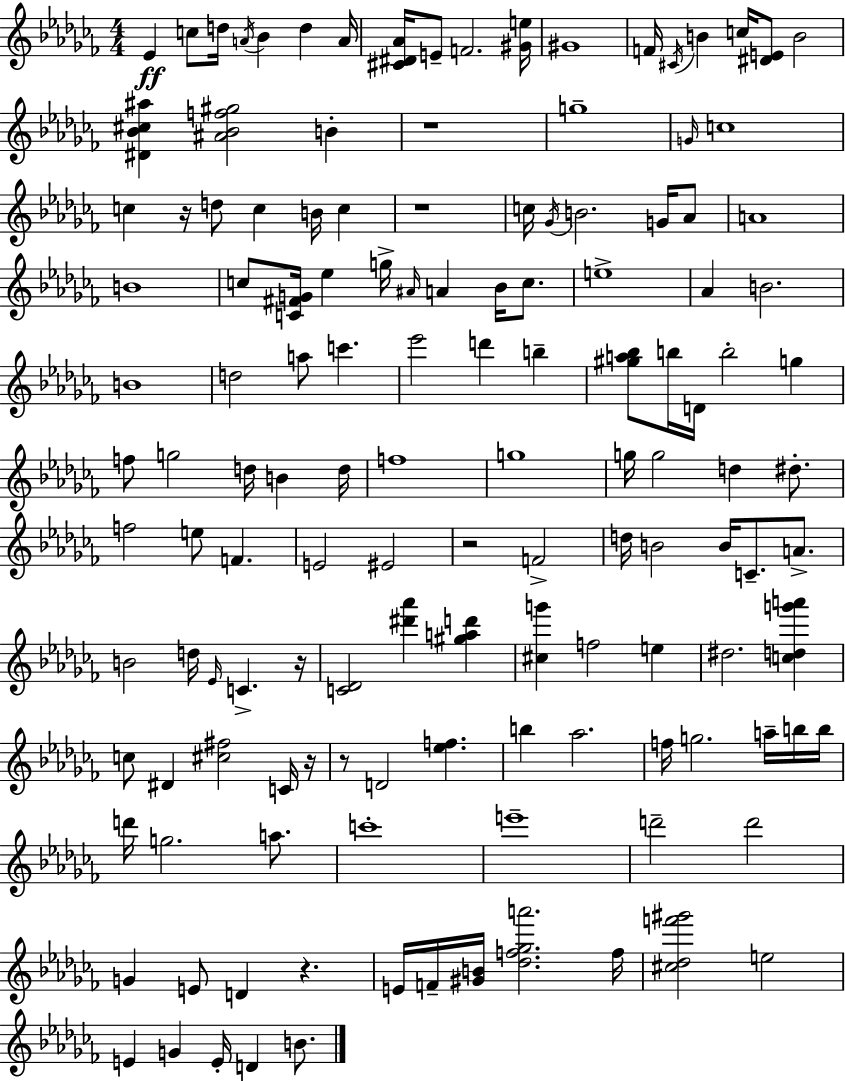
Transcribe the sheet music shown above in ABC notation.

X:1
T:
M:4/4
L:1/8
K:Abm
!ff!E2 =c =d/2 {/=A/2} B2 =d2 =A/2 | [^C^DA]/2 !tenuto!=E =F6 [^G=e]/2 | ^G8 | =F/2 {/^C/2} =B2 =c/2 [^D=E] =B4 |
[^DB^c^a]2 [^AB=f^g]4 .=B2 | z8 | !tenuto!=g8 | {=G/2} =c8 |
=c2 z/2 =d =c2 =B/2 =c2 | z8 | =c/2 {/G/2} =B6 =G/2 A | =A8 |
=B8 | =c [=C^F=G]/2 e2 !accent!=g/2 {^A/2} =A2 B/2 =c3/2 | !accent!=e8 | A2 =B6 |
=B8 | =d4 =a =c'3 | e'4 =d'2 !tenuto!=b2 | [^g=ab] =b/2 =D/2 .=b4 =g2 |
=f =g4 =d/2 =B2 =d/2 | =f8 | =g8 | =g/2 =g4 =d2 .^d3/2 |
=f4 =e =F3 | =E4 ^E4 | z4 !accent!=F4 | =d/2 =B4 =B/2 !tenuto!=C3/2 !accent!=A3/2 |
=B4 =d/2 {E/2} !accent!=C3 z/2 | [=CD]4 [^d'a']2 [^g=a=d']2 | [^c=g']2 =f4 =e2 | ^d6 [=c=d=g'=a']2 |
=c ^D2 [^c^f]4 =C/2 z/2 | z =D4 [e=f]3 | =b2 a6 | =f/2 =g6 !tenuto!=a/2 =b/2 =b/2 |
=d'/2 =g6 =a3/2 | .=c'8 | !tenuto!=e'8 | !tenuto!=d'4 =d'4 |
=G2 =E =D2 z3 | =E/2 !tenuto!=F/2 [^G=B]/2 [d=f_g=a']6 =f/2 | [^cd=f'^g']4 =e4 | =E2 =G2 .=E/2 =D2 =B3/2 |]